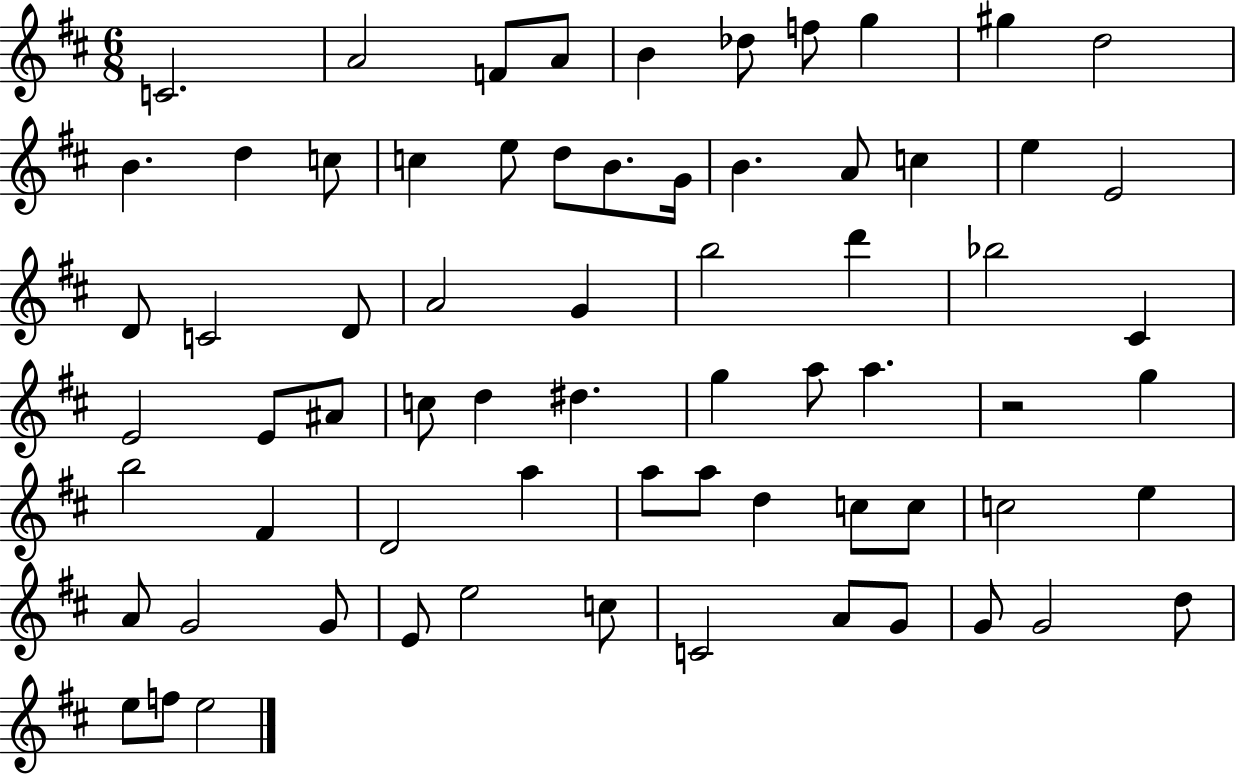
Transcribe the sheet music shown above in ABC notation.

X:1
T:
M:6/8
L:1/8
K:D
=C6 | A4 =F A | B2 _d =f g2 | ^g2 d4 |
B3 d2 =c | =c2 e d B3/2 G/2 | B3 A =c2 | e2 E4 |
D =C4 D | A4 G2 | b4 d'2 | _b4 C2 |
E4 E ^A | =c d2 ^d3 | g2 a a3 | z4 g2 |
b4 F2 | D4 a2 | a a d2 =c =c | =c4 e2 |
A G4 G | E e4 =c | =C4 A G | G G4 d |
e =f e4 |]